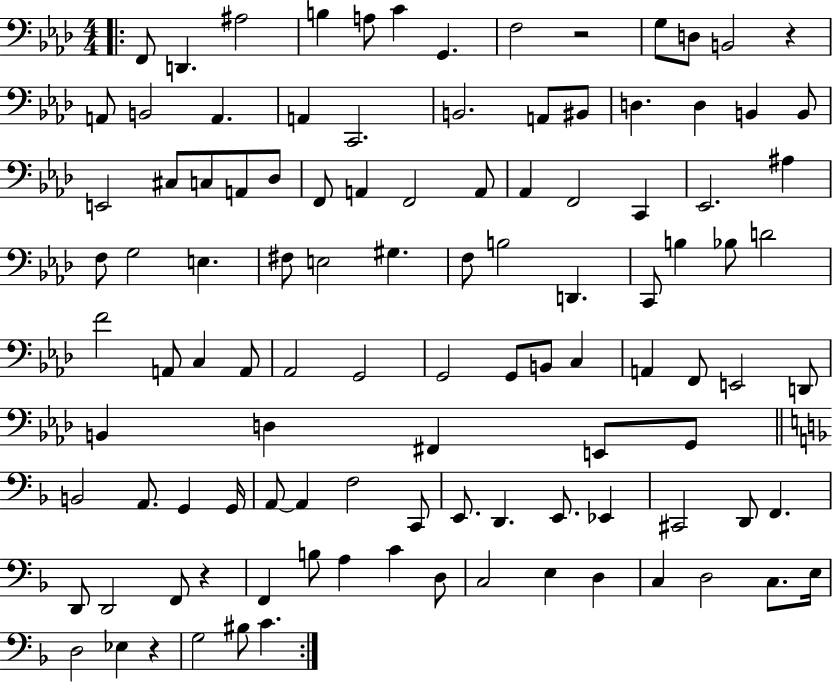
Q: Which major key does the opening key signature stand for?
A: Ab major